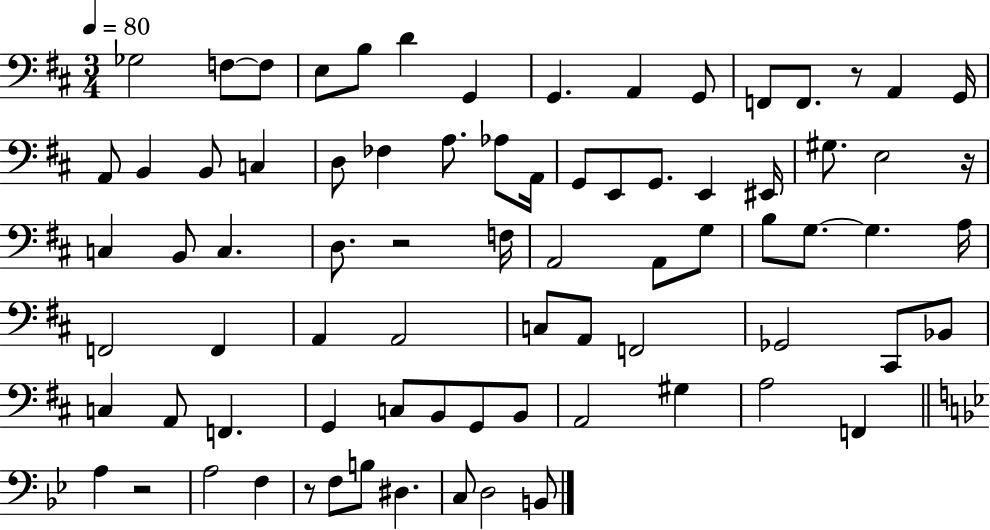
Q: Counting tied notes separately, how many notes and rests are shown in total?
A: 78